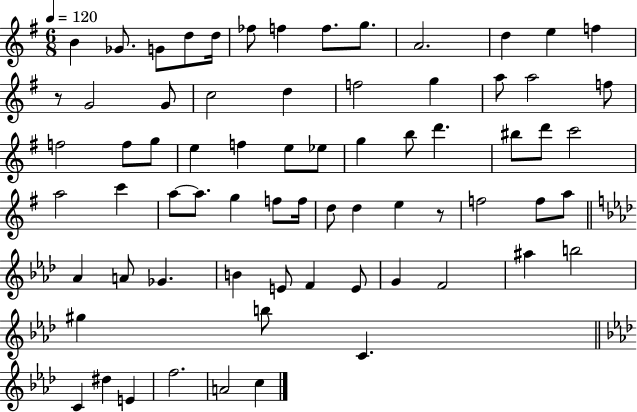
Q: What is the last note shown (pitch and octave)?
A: C5